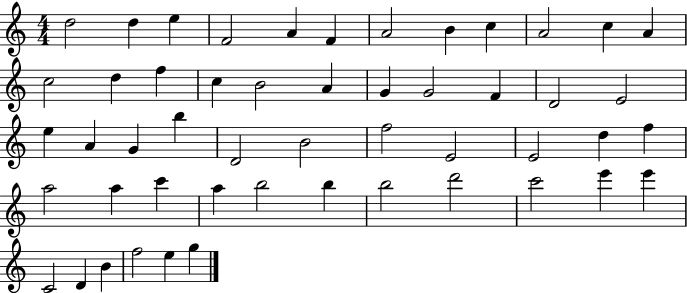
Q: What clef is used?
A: treble